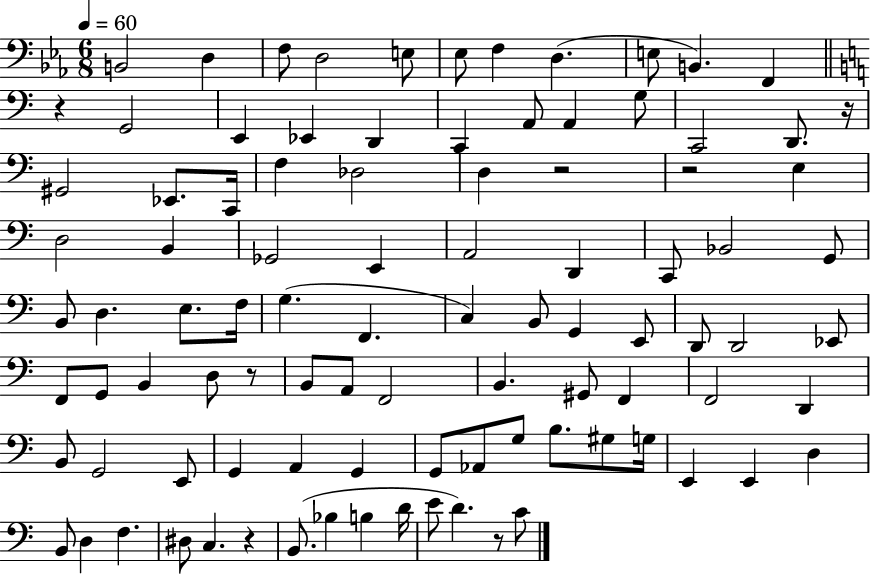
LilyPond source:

{
  \clef bass
  \numericTimeSignature
  \time 6/8
  \key ees \major
  \tempo 4 = 60
  b,2 d4 | f8 d2 e8 | ees8 f4 d4.( | e8 b,4.) f,4 | \break \bar "||" \break \key a \minor r4 g,2 | e,4 ees,4 d,4 | c,4 a,8 a,4 g8 | c,2 d,8. r16 | \break gis,2 ees,8. c,16 | f4 des2 | d4 r2 | r2 e4 | \break d2 b,4 | ges,2 e,4 | a,2 d,4 | c,8 bes,2 g,8 | \break b,8 d4. e8. f16 | g4.( f,4. | c4) b,8 g,4 e,8 | d,8 d,2 ees,8 | \break f,8 g,8 b,4 d8 r8 | b,8 a,8 f,2 | b,4. gis,8 f,4 | f,2 d,4 | \break b,8 g,2 e,8 | g,4 a,4 g,4 | g,8 aes,8 g8 b8. gis8 g16 | e,4 e,4 d4 | \break b,8 d4 f4. | dis8 c4. r4 | b,8.( bes4 b4 d'16 | e'8 d'4.) r8 c'8 | \break \bar "|."
}